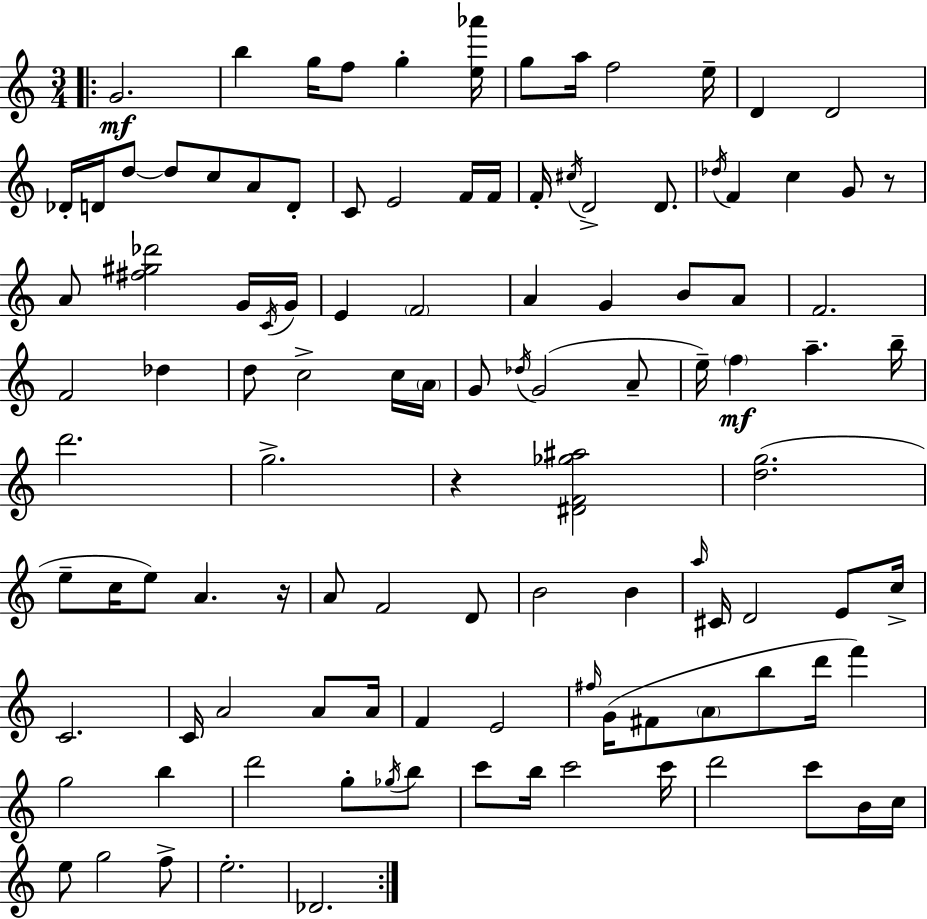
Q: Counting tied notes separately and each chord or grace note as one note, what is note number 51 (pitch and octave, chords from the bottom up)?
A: Db5